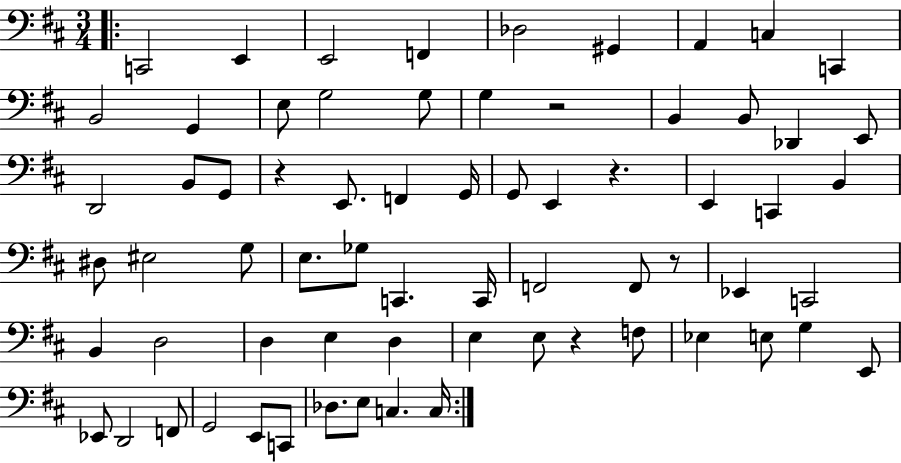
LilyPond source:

{
  \clef bass
  \numericTimeSignature
  \time 3/4
  \key d \major
  \repeat volta 2 { \bar ".|:" c,2 e,4 | e,2 f,4 | des2 gis,4 | a,4 c4 c,4 | \break b,2 g,4 | e8 g2 g8 | g4 r2 | b,4 b,8 des,4 e,8 | \break d,2 b,8 g,8 | r4 e,8. f,4 g,16 | g,8 e,4 r4. | e,4 c,4 b,4 | \break dis8 eis2 g8 | e8. ges8 c,4. c,16 | f,2 f,8 r8 | ees,4 c,2 | \break b,4 d2 | d4 e4 d4 | e4 e8 r4 f8 | ees4 e8 g4 e,8 | \break ees,8 d,2 f,8 | g,2 e,8 c,8 | des8. e8 c4. c16 | }
}